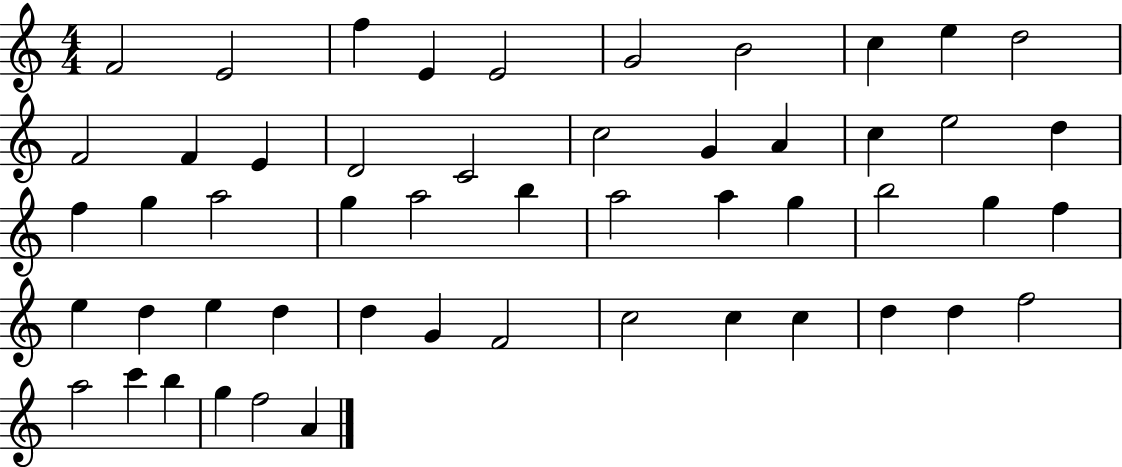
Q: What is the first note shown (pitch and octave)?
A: F4